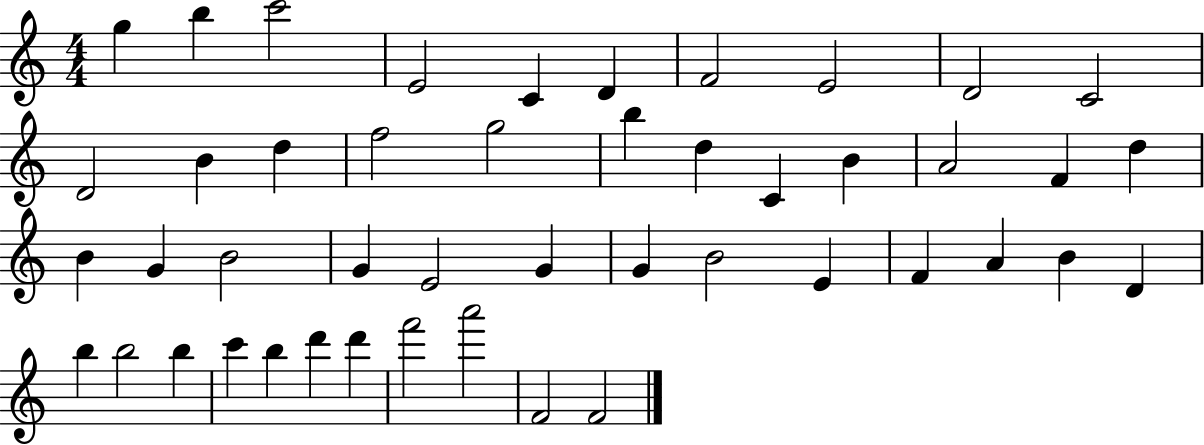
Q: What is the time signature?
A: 4/4